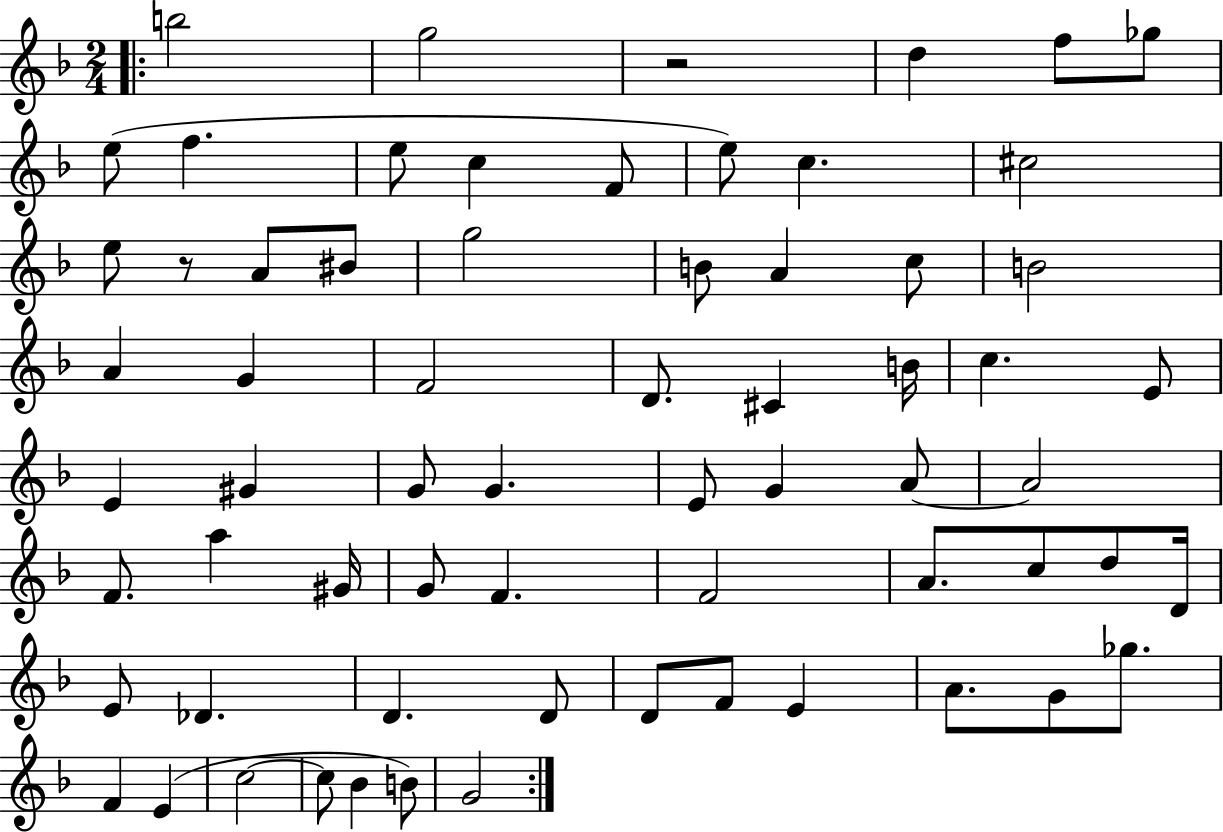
X:1
T:
M:2/4
L:1/8
K:F
|: =b4 | g4 | z4 | d2 f _g |
(e f3 | e c2 F | e) c3 | ^c4 |
e z A ^B | g4 | =B A2 c | =B4 |
A2 G2 | F4 | D3/2 ^C2 =B/2 | c3 E |
E2 ^G2 | G G3 | E G2 A- | A4 |
F3/2 a2 ^G/2 | G F3 | F4 | A3/2 c d D/2 |
E _D3 | D3 D | D F E2 | A3/2 G _g3/2 |
F2 (E2 | c4- | c B2 =B) | G4 :|